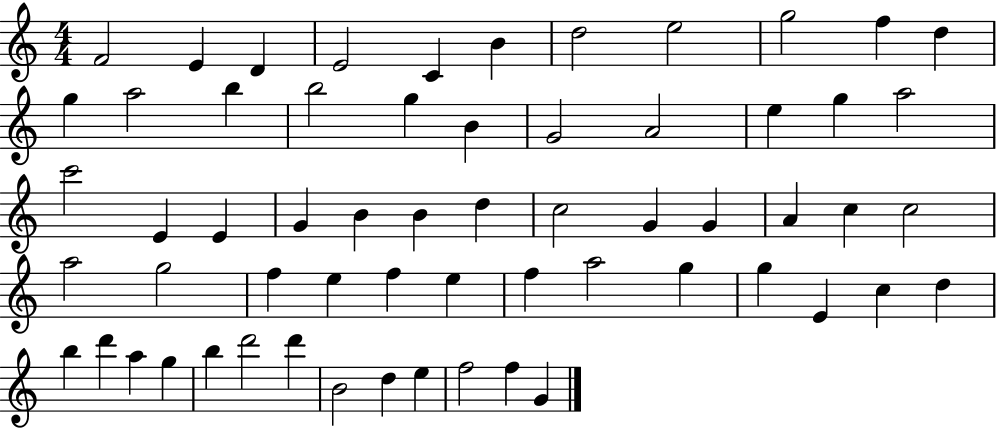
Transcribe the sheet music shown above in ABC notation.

X:1
T:
M:4/4
L:1/8
K:C
F4 E2 D2 | E4 C2 B2 | d4 e4 | g4 f2 d2 |
g2 a4 b2 | b4 g2 B2 | G4 A4 | e2 g2 a4 |
c'4 E2 E2 | G2 B2 B2 d2 | c4 G2 G2 | A2 c2 c4 |
a4 g4 | f2 e2 f2 e2 | f2 a4 g2 | g2 E2 c2 d2 |
b2 d'2 a2 g2 | b2 d'4 d'2 | B4 d2 e2 | f4 f2 G2 |]